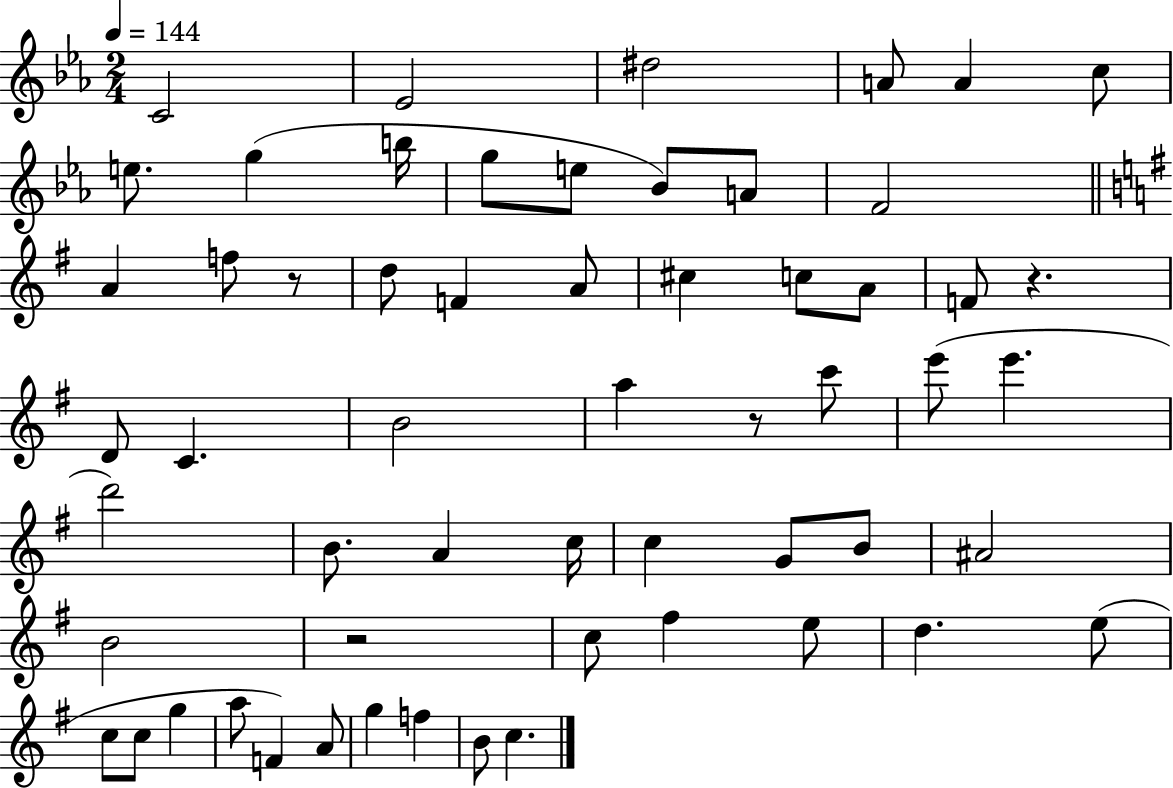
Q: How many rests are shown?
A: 4